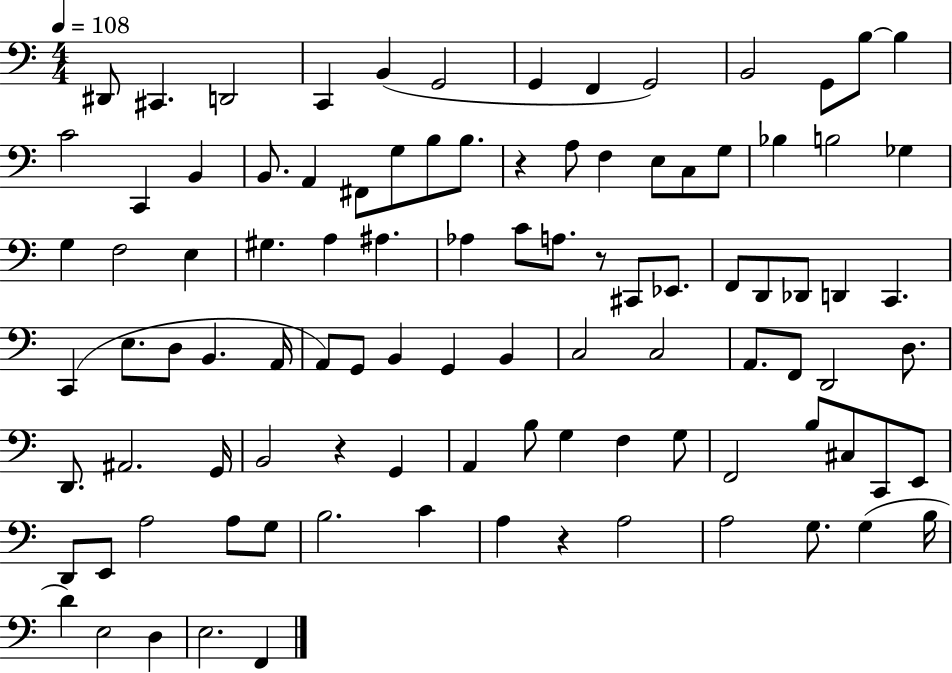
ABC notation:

X:1
T:
M:4/4
L:1/8
Q:1/4=108
K:C clef=bass
^D,, ^C,,3 =D,,4 | C,,2 (B,,2 G,,4 | G,,2 F,,2 G,,4) | B,,4 G,, B,- B,2 |
C4 C,,2 B,,2 | B,,3/2 A,,2 ^F,, G, B, B,3/2 | z2 A, F,2 E, C, G, | _B,2 =B,4 _G,2 |
G,2 F,4 E,2 | ^G,3 A,2 ^A,3 | _A,2 C =A,3/2 z ^C,, _E,,3/2 | F,, D,, _D,, =D,,2 C,,3 |
(C,,2 E,3/2 D, B,,3 A,,/2 | A,,) G,, B,,2 G,,2 B,,2 | C,4 C,4 | A,,3/2 F,, D,,4 D,3/2 |
D,,3/2 ^A,,6 G,,/2 | B,,4 z2 G,,2 | A,,2 B, G,2 F,2 G, | F,,4 B, ^C, =C,, E,, |
D,, E,, A,4 A, G, | B,6 C2 | A,2 z2 A,4 | A,4 G,3/2 (G,2 B,/2 |
D2) E,4 D,2 | E,6 F,,2 |]